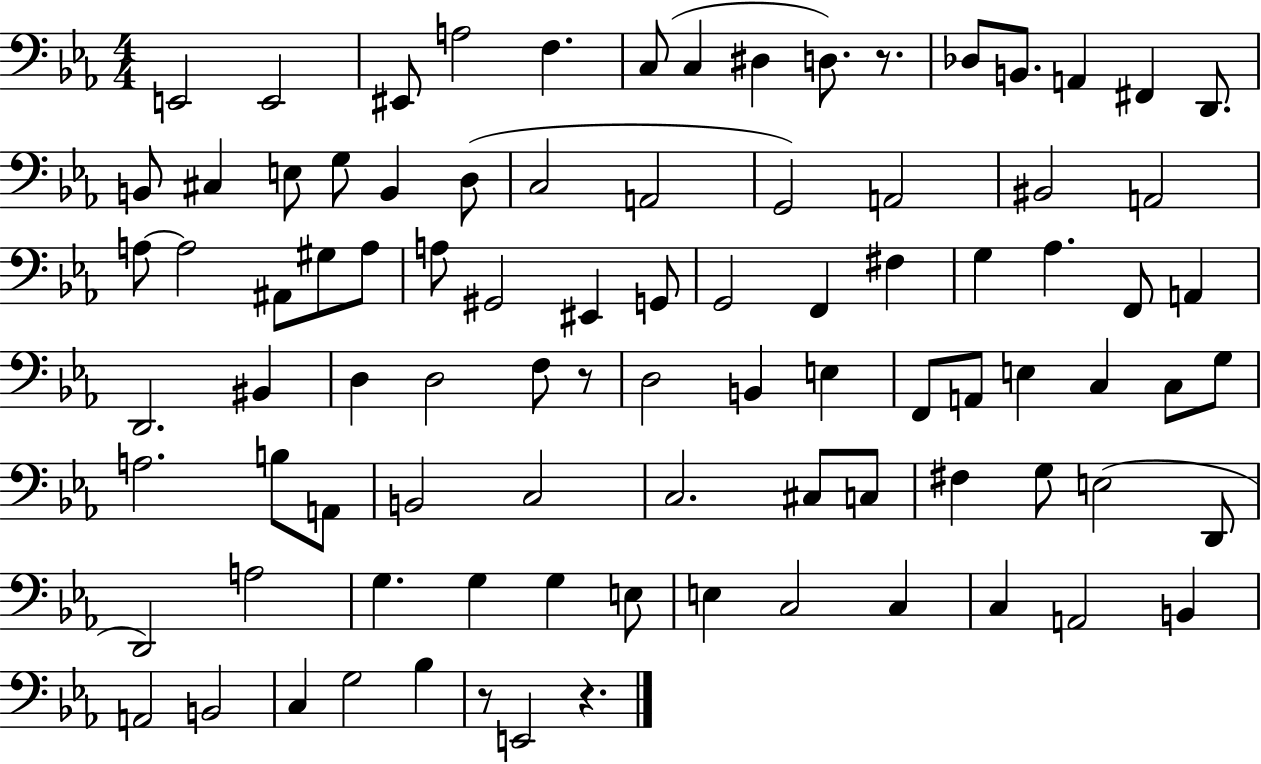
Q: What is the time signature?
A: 4/4